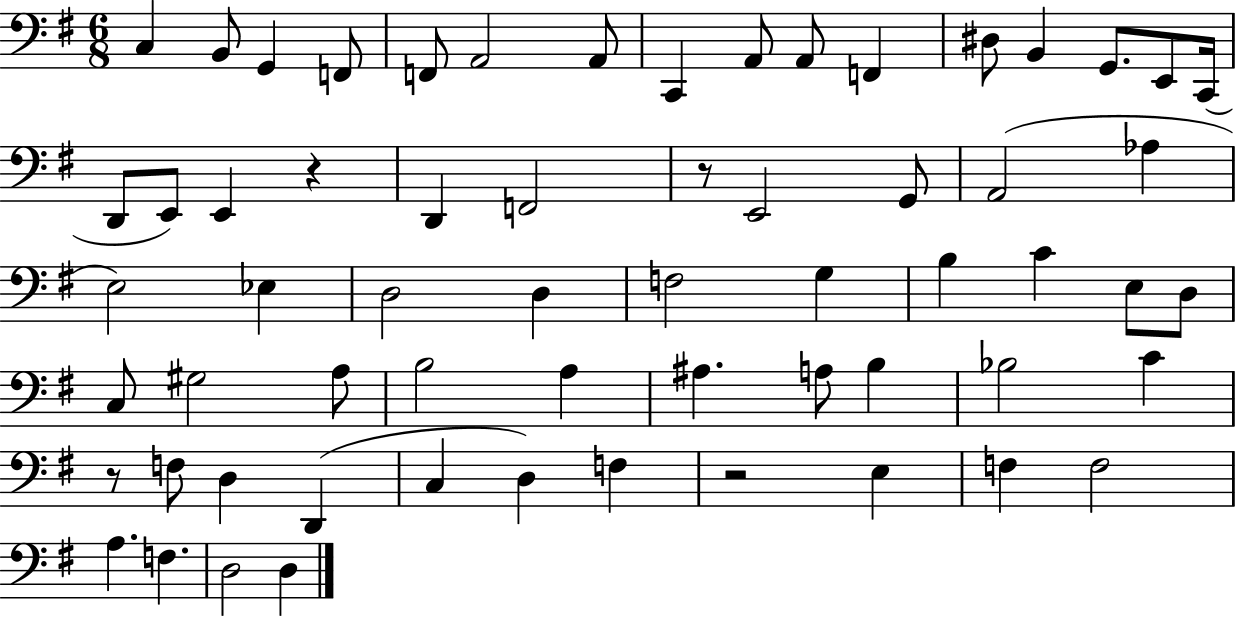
{
  \clef bass
  \numericTimeSignature
  \time 6/8
  \key g \major
  c4 b,8 g,4 f,8 | f,8 a,2 a,8 | c,4 a,8 a,8 f,4 | dis8 b,4 g,8. e,8 c,16( | \break d,8 e,8) e,4 r4 | d,4 f,2 | r8 e,2 g,8 | a,2( aes4 | \break e2) ees4 | d2 d4 | f2 g4 | b4 c'4 e8 d8 | \break c8 gis2 a8 | b2 a4 | ais4. a8 b4 | bes2 c'4 | \break r8 f8 d4 d,4( | c4 d4) f4 | r2 e4 | f4 f2 | \break a4. f4. | d2 d4 | \bar "|."
}